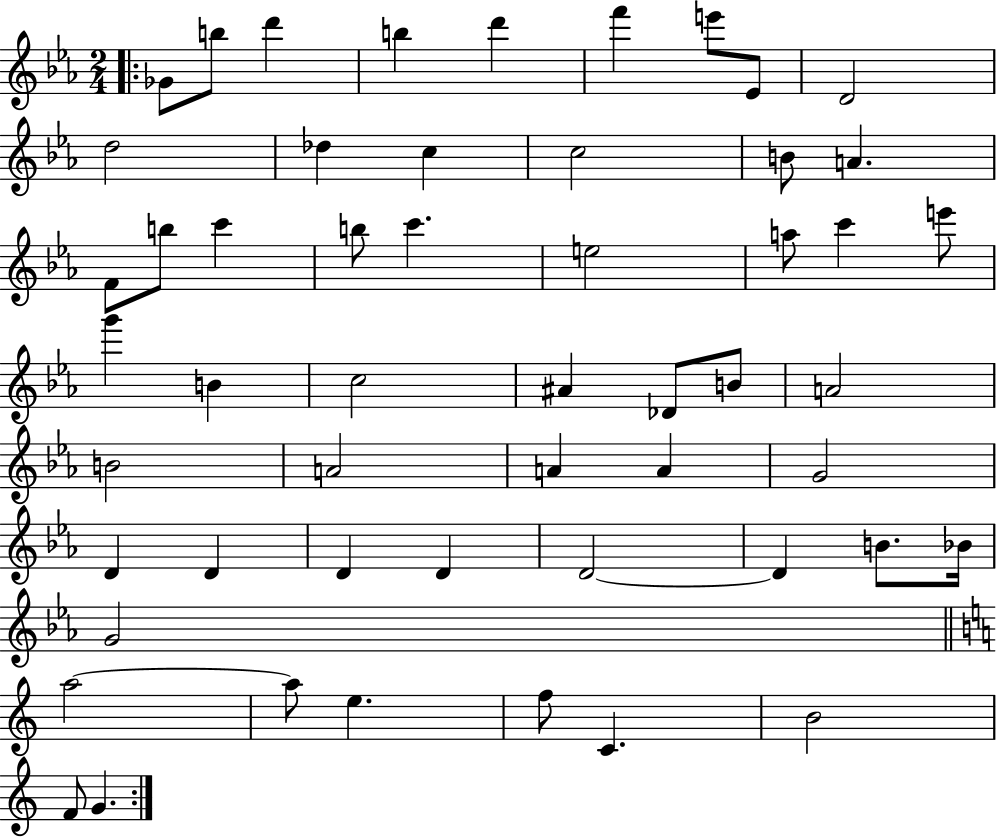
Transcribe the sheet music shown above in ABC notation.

X:1
T:
M:2/4
L:1/8
K:Eb
|: _G =b d'2 | =b2 d'2 | f'2 =e' _E | D4 |
d4 | _d2 c2 | c4 | =B =A3 |
F =b c'2 | =b c'3 | =e4 | =a c'2 =e' |
g'2 =B2 | c4 | ^A2 _D =B | =A4 |
=B4 | =A4 | =A2 =A2 | G4 |
D2 D2 | D2 D2 | D4- | D2 =B3/2 _B/2 |
G4 ||
K:C
a4- | a e3 | f C3 | B4 |
F G3 :|